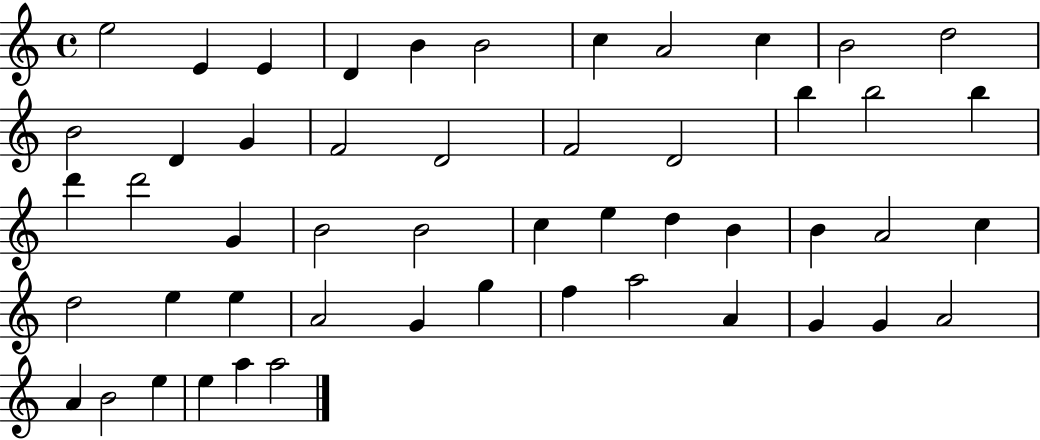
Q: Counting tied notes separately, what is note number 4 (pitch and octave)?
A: D4